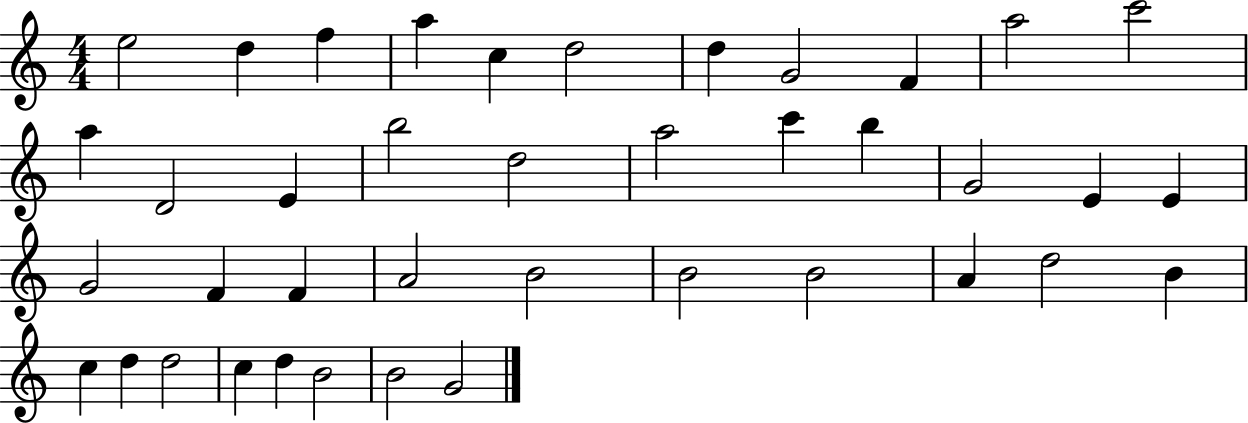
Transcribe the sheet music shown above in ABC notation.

X:1
T:
M:4/4
L:1/8
K:C
e4 d2 f2 | a2 c2 d4 | d2 G4 F2 | a4 c'4 |
a2 D4 E2 | b4 d4 | a4 c'2 b2 | G4 E2 E2 |
G4 F2 F2 | A4 B4 | B4 B4 | A2 d4 B2 |
c2 d2 d4 | c2 d2 B4 | B4 G4 |]